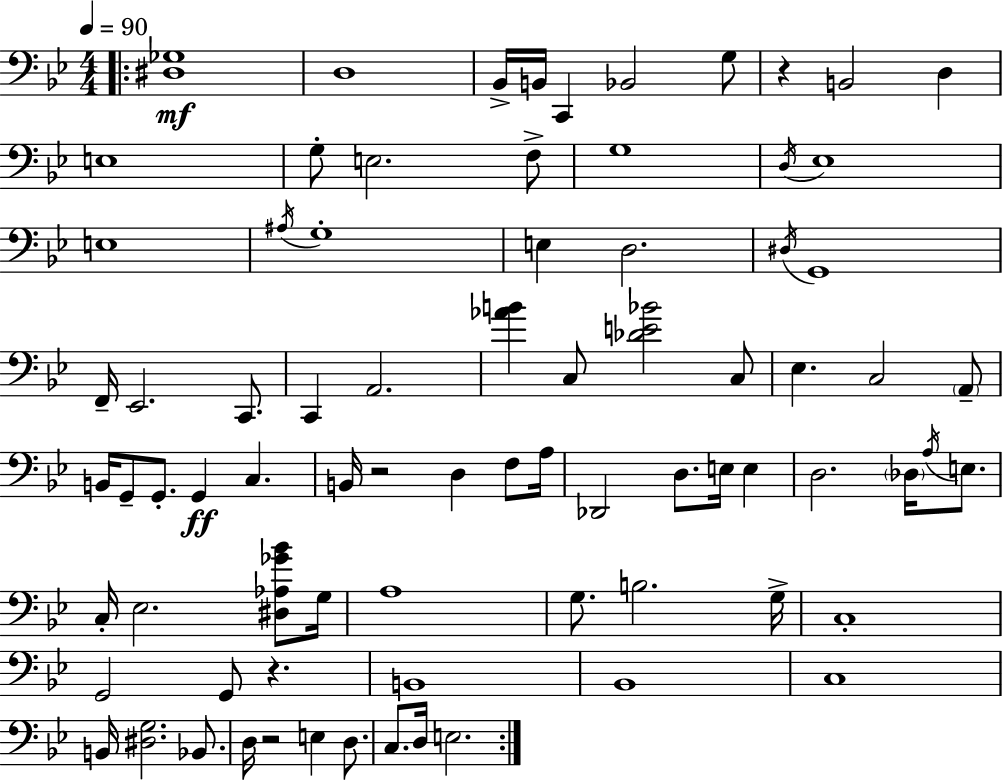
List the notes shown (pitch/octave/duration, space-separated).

[D#3,Gb3]/w D3/w Bb2/s B2/s C2/q Bb2/h G3/e R/q B2/h D3/q E3/w G3/e E3/h. F3/e G3/w {D3/s} Eb3/w E3/w {A#3/s} G3/w E3/q D3/h. {D#3/s} G2/w F2/s Eb2/h. C2/e. C2/q A2/h. [Ab4,B4]/q C3/e [Db4,E4,Bb4]/h C3/e Eb3/q. C3/h A2/e B2/s G2/e G2/e. G2/q C3/q. B2/s R/h D3/q F3/e A3/s Db2/h D3/e. E3/s E3/q D3/h. Db3/s {A3/s} E3/e. C3/s Eb3/h. [D#3,Ab3,Gb4,Bb4]/e G3/s A3/w G3/e. B3/h. G3/s C3/w G2/h G2/e R/q. B2/w Bb2/w C3/w B2/s [D#3,G3]/h. Bb2/e. D3/s R/h E3/q D3/e. C3/e. D3/s E3/h.